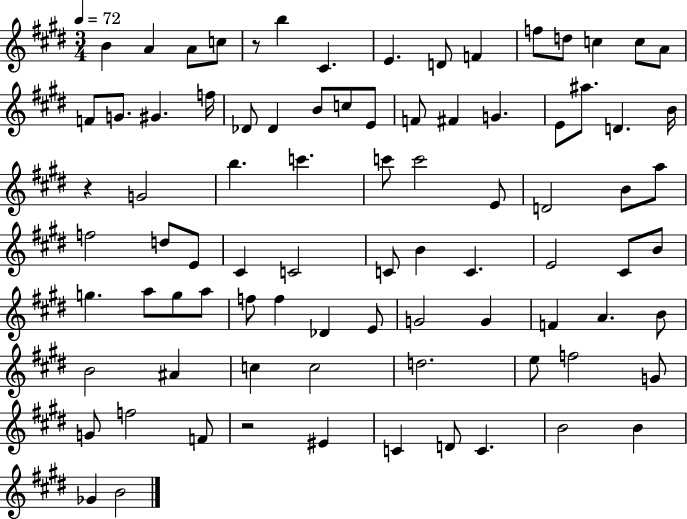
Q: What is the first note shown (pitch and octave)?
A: B4